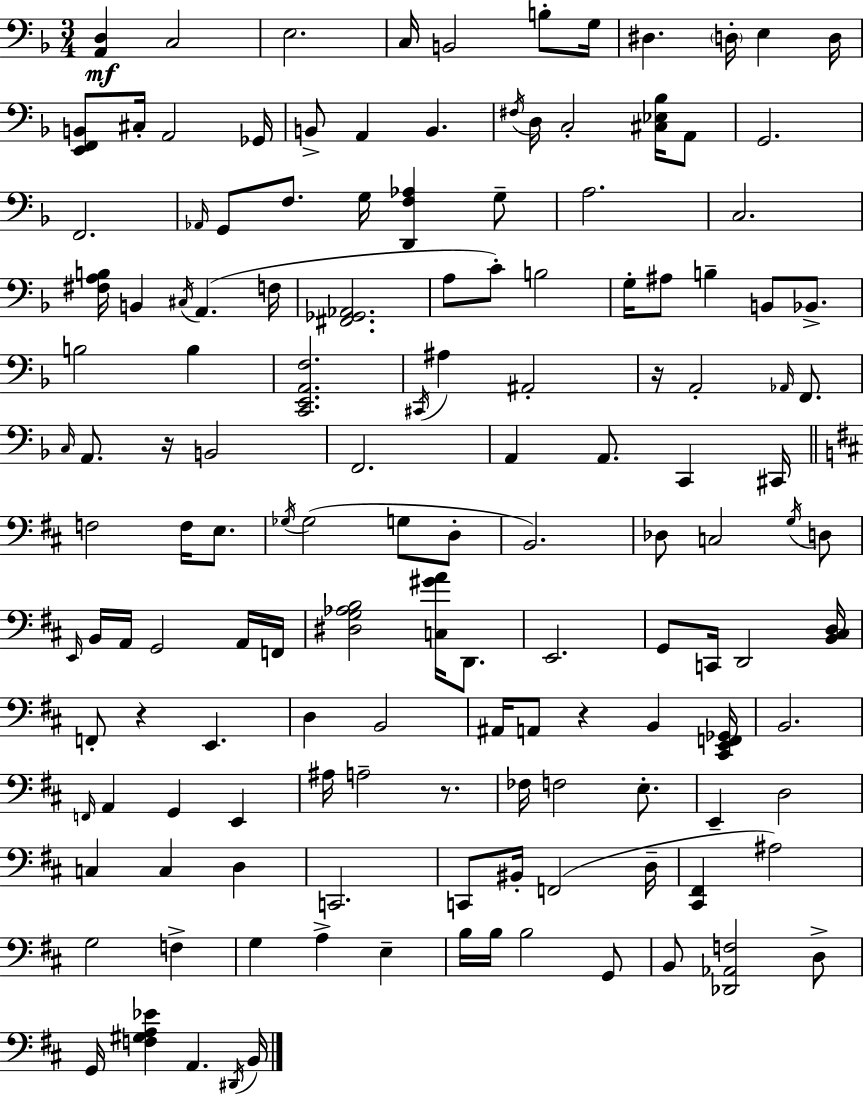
{
  \clef bass
  \numericTimeSignature
  \time 3/4
  \key d \minor
  <a, d>4\mf c2 | e2. | c16 b,2 b8-. g16 | dis4. \parenthesize d16-. e4 d16 | \break <e, f, b,>8 cis16-. a,2 ges,16 | b,8-> a,4 b,4. | \acciaccatura { fis16 } d16 c2-. <cis ees bes>16 a,8 | g,2. | \break f,2. | \grace { aes,16 } g,8 f8. g16 <d, f aes>4 g8-- | a2. | c2. | \break <fis a b>16 b,4 \acciaccatura { cis16 } a,4.( f16 | <fis, ges, aes,>2. | a8 c'8-.) b2 | g16-. ais8 b4-- b,8 bes,8.-> | \break b2 b4 | <c, e, a, f>2. | \acciaccatura { cis,16 } ais4 ais,2-. | r16 a,2-. \grace { aes,16 } f,8. | \break \grace { c16 } a,8. r16 b,2 | f,2. | a,4 a,8. c,4 cis,16 | \bar "||" \break \key d \major f2 f16 e8. | \acciaccatura { ges16 }( ges2 g8 d8-. | b,2.) | des8 c2 \acciaccatura { g16 } d8 | \break \grace { e,16 } b,16 a,16 g,2 a,16 f,16 | <dis g aes b>2 <c gis' a'>16 d,8. | e,2. | g,8 c,16 d,2 <b, cis d>16 | \break f,8-. r4 e,4. | d4 b,2 | ais,16 a,8 r4 b,4 <cis, e, f, ges,>16 | b,2. | \break \grace { f,16 } a,4 g,4 e,4 | ais16 a2-- r8. | fes16 f2 e8.-. | e,4-- d2 | \break c4 c4 d4 | c,2. | c,8 bis,16-. f,2( d16-- | <cis, fis,>4 ais2) | \break g2 f4-> | g4 a4-> e4-- | b16 b16 b2 g,8 | b,8 <des, aes, f>2 d8-> | \break g,16 <f gis a ees'>4 a,4. \acciaccatura { dis,16 } b,16 | \bar "|."
}